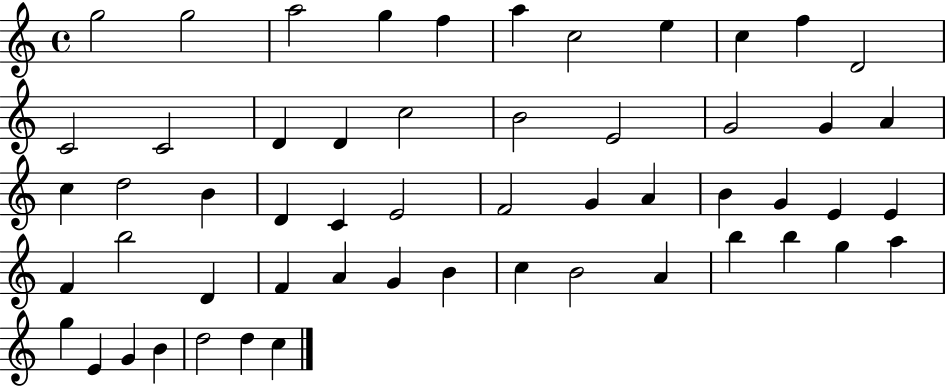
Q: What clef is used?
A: treble